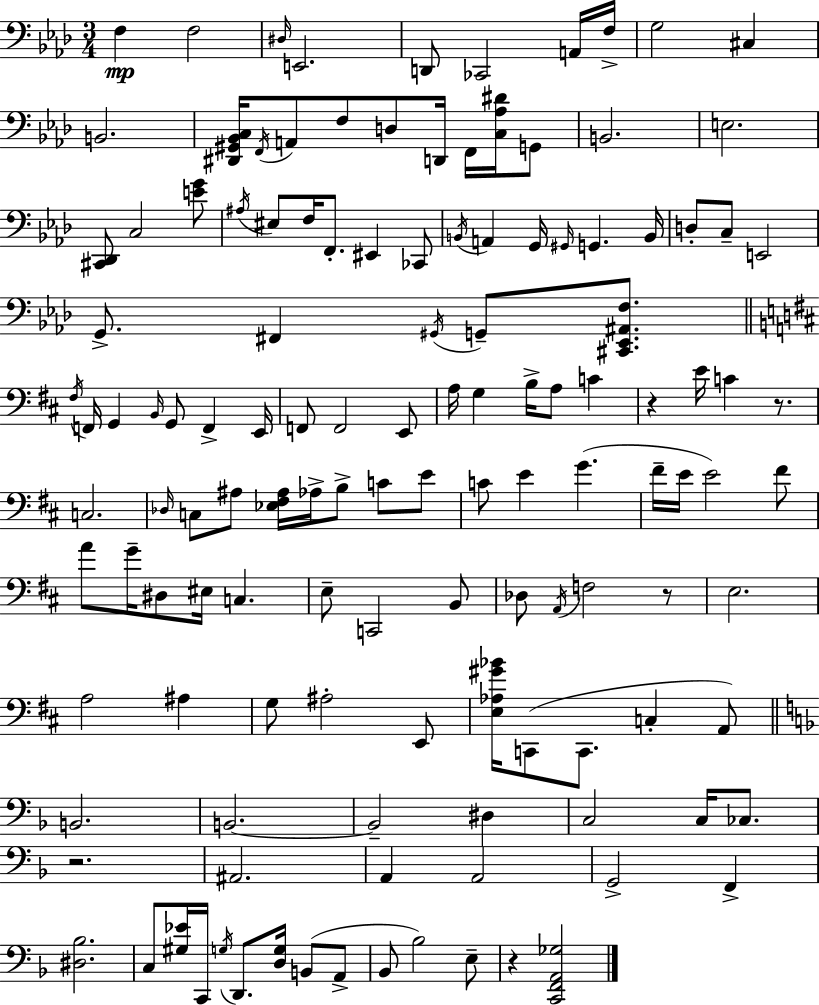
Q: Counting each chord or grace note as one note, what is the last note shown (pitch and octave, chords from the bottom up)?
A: [C2,F2,A2,Gb3]